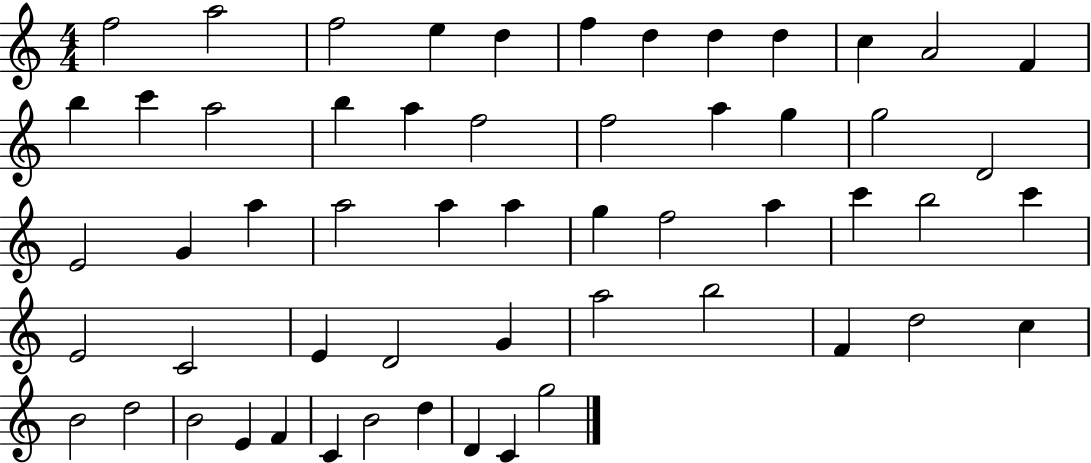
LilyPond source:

{
  \clef treble
  \numericTimeSignature
  \time 4/4
  \key c \major
  f''2 a''2 | f''2 e''4 d''4 | f''4 d''4 d''4 d''4 | c''4 a'2 f'4 | \break b''4 c'''4 a''2 | b''4 a''4 f''2 | f''2 a''4 g''4 | g''2 d'2 | \break e'2 g'4 a''4 | a''2 a''4 a''4 | g''4 f''2 a''4 | c'''4 b''2 c'''4 | \break e'2 c'2 | e'4 d'2 g'4 | a''2 b''2 | f'4 d''2 c''4 | \break b'2 d''2 | b'2 e'4 f'4 | c'4 b'2 d''4 | d'4 c'4 g''2 | \break \bar "|."
}